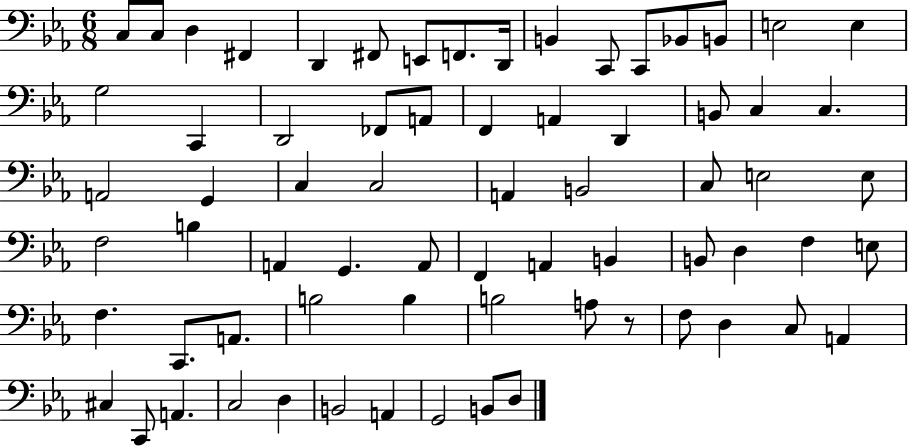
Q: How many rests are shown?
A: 1